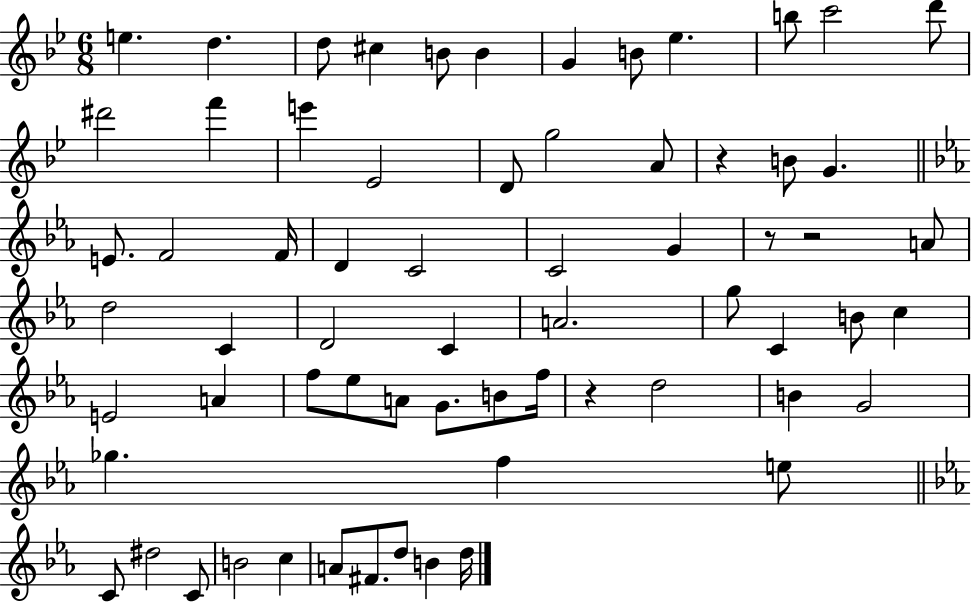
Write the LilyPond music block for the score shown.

{
  \clef treble
  \numericTimeSignature
  \time 6/8
  \key bes \major
  e''4. d''4. | d''8 cis''4 b'8 b'4 | g'4 b'8 ees''4. | b''8 c'''2 d'''8 | \break dis'''2 f'''4 | e'''4 ees'2 | d'8 g''2 a'8 | r4 b'8 g'4. | \break \bar "||" \break \key ees \major e'8. f'2 f'16 | d'4 c'2 | c'2 g'4 | r8 r2 a'8 | \break d''2 c'4 | d'2 c'4 | a'2. | g''8 c'4 b'8 c''4 | \break e'2 a'4 | f''8 ees''8 a'8 g'8. b'8 f''16 | r4 d''2 | b'4 g'2 | \break ges''4. f''4 e''8 | \bar "||" \break \key ees \major c'8 dis''2 c'8 | b'2 c''4 | a'8 fis'8. d''8 b'4 d''16 | \bar "|."
}